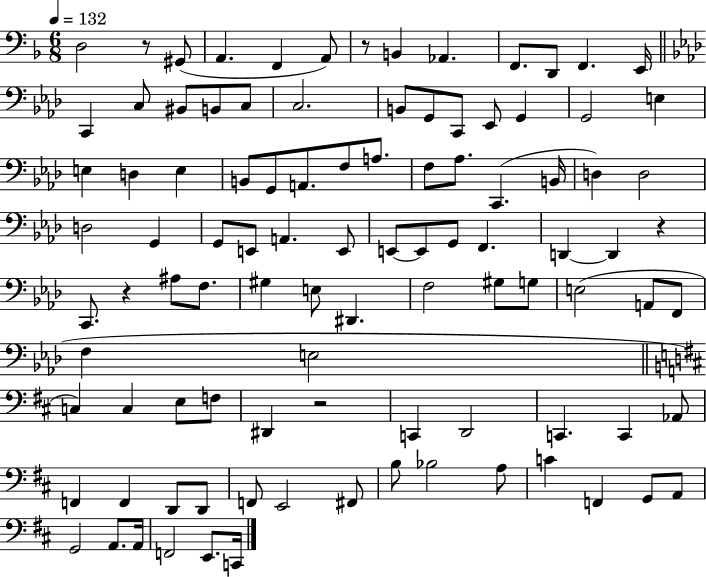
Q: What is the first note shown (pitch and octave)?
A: D3